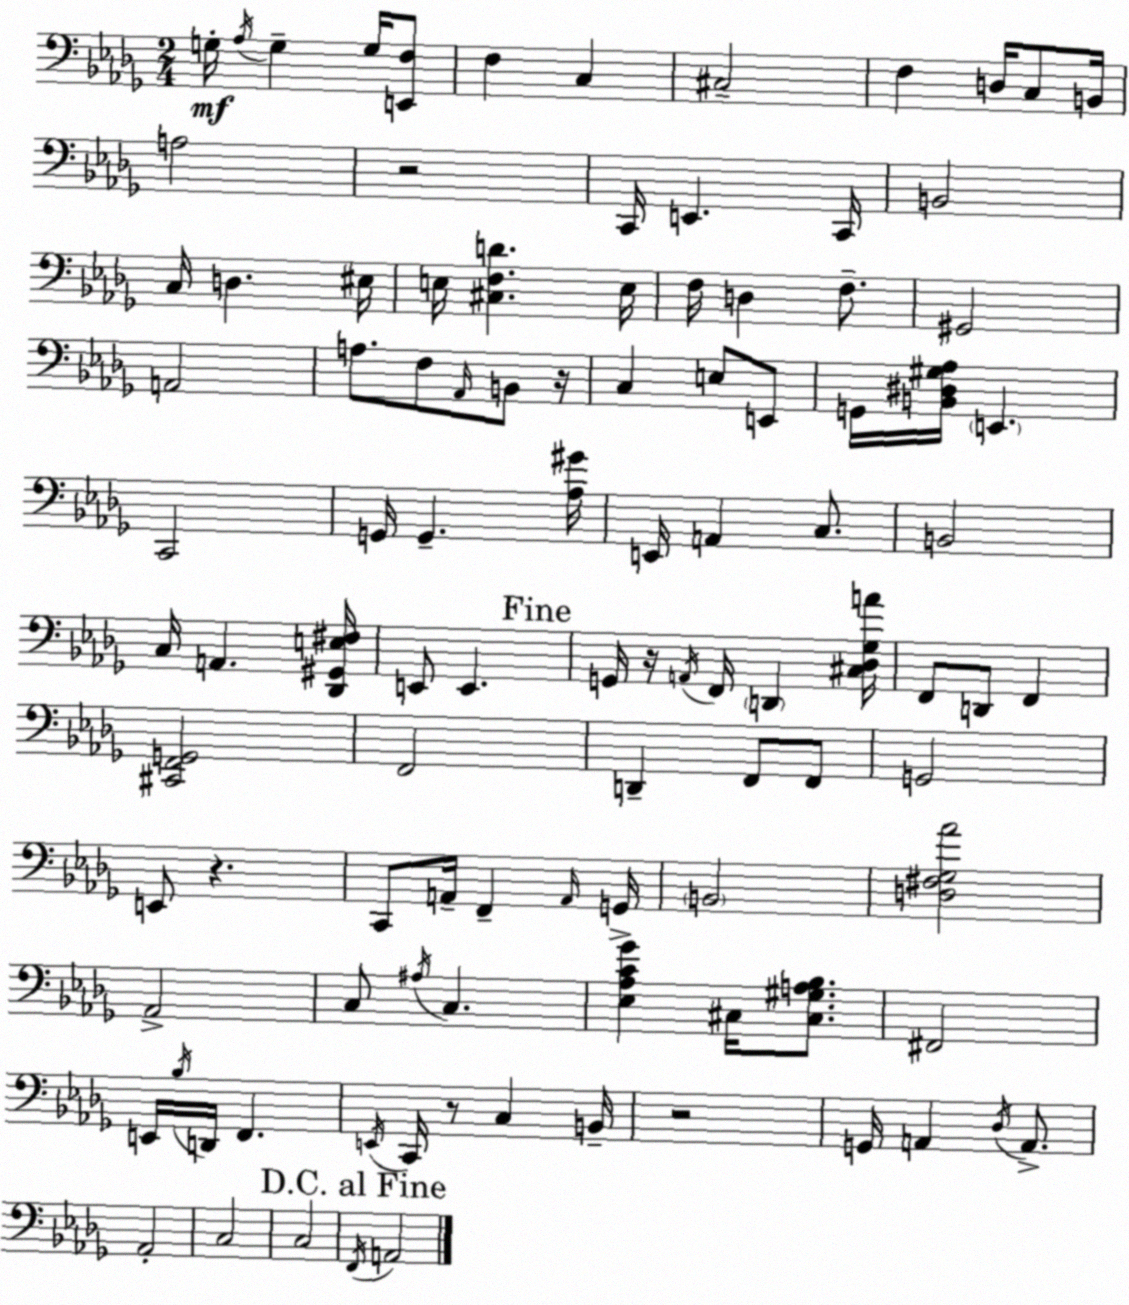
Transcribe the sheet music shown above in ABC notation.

X:1
T:
M:2/4
L:1/8
K:Bbm clef=bass
!mf!.=G,/2 {/A,/2} !tenuto!=G,2 =G,/2 [=E,,F,] | F,2 C,2 | !tenuto!^C,4 | F,2 =D,/2 C, =B,,/2 |
=A,4 | z4 | C,,/2 =E,,3 C,,/2 | =B,,4 |
C,/2 =D,3 ^E,/2 | =E,/2 [^C,F,=D]3 =E,/2 | F,/2 =D,2 !tenuto!F,3/2 | ^G,,4 |
=A,,4 | =A,3/2 F, {_A,,/2} =B,, z/2 | C,2 =E, =E,, | =G,,/2 [=B,,^D,^G,A,]/2 =E,,3 |
C,,4 | =G,,/2 !tenuto!=G,,3 [A,^G]/2 | =E,,/2 =A,,2 C,3/2 | =B,,4 |
C,/2 =A,,3 [D,,^G,,=E,^F,]/2 | =E,, =E,,3 "^Fine"| =G,,/2 z/2 {/=A,,/2} F,,/2 =D,,2 [^C,_D,_G,=A]/2 | F,, =D,, F,,2 |
[^C,,F,,=G,,]4 | F,,4 | !tenuto!=D,,2 F,, F,, | =G,,4 |
=E,, z3 | C,, !tenuto!=A,,/2 !tenuto!F,,2 {=A,,/2} !accent!=G,,/2 | =B,,4 | [=D,^F,G,A]4 |
!accent!A,,4 | C, {/^A,/2} C,3 | [E,A,CG]2 ^C,/2 [^C,^G,=A,B,]3/2 | ^F,,4 |
=E,,/2 {/B,/2} =D,,/2 F,,3 | {/=E,,/2} C,,/2 z C,2 !tenuto!=B,,/2 | z4 | =G,,/2 =A,,2 {/D,/2} !accent!=A,,3/2 |
.A,,4 | C,4 | C,4 | {/F,,/2} =A,,4 "^D.C. al Fine"|]